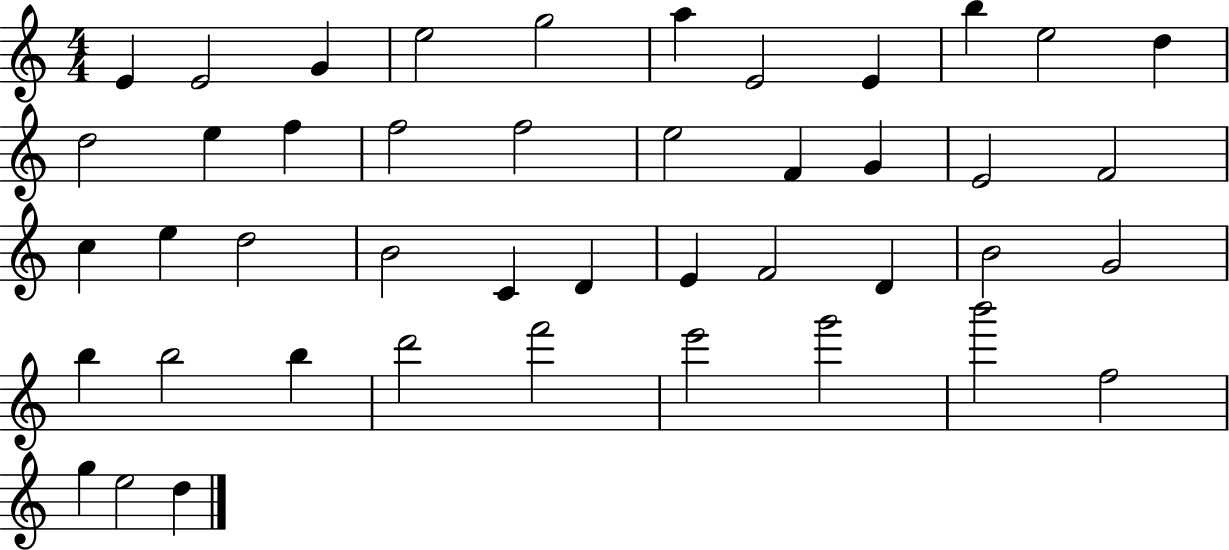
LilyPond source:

{
  \clef treble
  \numericTimeSignature
  \time 4/4
  \key c \major
  e'4 e'2 g'4 | e''2 g''2 | a''4 e'2 e'4 | b''4 e''2 d''4 | \break d''2 e''4 f''4 | f''2 f''2 | e''2 f'4 g'4 | e'2 f'2 | \break c''4 e''4 d''2 | b'2 c'4 d'4 | e'4 f'2 d'4 | b'2 g'2 | \break b''4 b''2 b''4 | d'''2 f'''2 | e'''2 g'''2 | b'''2 f''2 | \break g''4 e''2 d''4 | \bar "|."
}